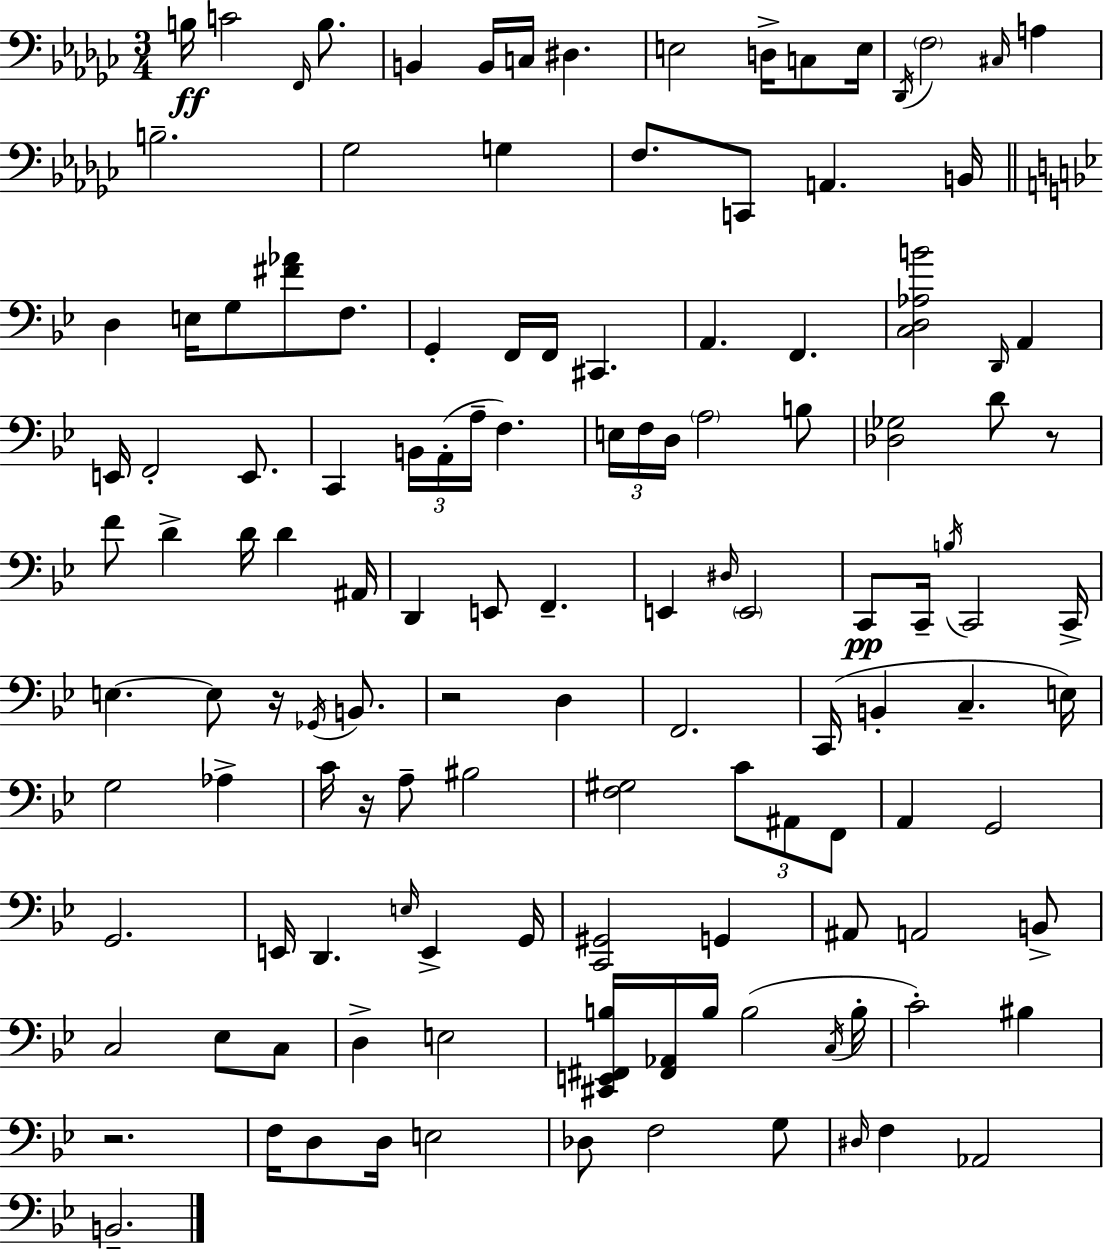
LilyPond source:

{
  \clef bass
  \numericTimeSignature
  \time 3/4
  \key ees \minor
  b16\ff c'2 \grace { f,16 } b8. | b,4 b,16 c16 dis4. | e2 d16-> c8 e16 | \acciaccatura { des,16 } \parenthesize f2 \grace { cis16 } a4 | \break b2.-- | ges2 g4 | f8. c,8 a,4. b,16 | \bar "||" \break \key g \minor d4 e16 g8 <fis' aes'>8 f8. | g,4-. f,16 f,16 cis,4. | a,4. f,4. | <c d aes b'>2 \grace { d,16 } a,4 | \break e,16 f,2-. e,8. | c,4 \tuplet 3/2 { b,16 a,16-.( a16-- } f4.) | \tuplet 3/2 { e16 f16 d16 } \parenthesize a2 b8 | <des ges>2 d'8 r8 | \break f'8 d'4-> d'16 d'4 ais,16 | d,4 e,8 f,4.-- | e,4 \grace { dis16 } \parenthesize e,2 | c,8\pp c,16-- \acciaccatura { b16 } c,2 c,16-> | \break e4.~ e8 r16 \acciaccatura { ges,16 } b,8. | r2 d4 | f,2. | c,16( b,4-. c4.-- e16) | \break g2 aes4-> | c'16 r16 a8-- bis2 | <f gis>2 \tuplet 3/2 { c'8 ais,8 f,8 } | a,4 g,2 | \break g,2. | e,16 d,4. \grace { e16 } e,4-> g,16 | <c, gis,>2 g,4 | ais,8 a,2 b,8-> | \break c2 ees8 c8 | d4-> e2 | <cis, e, fis, b>16 <fis, aes,>16 b16 b2( \acciaccatura { c16 } b16-. | c'2-.) bis4 | \break r2. | f16 d8 d16 e2 | des8 f2 g8 | \grace { dis16 } f4 aes,2 | \break b,2.-- | \bar "|."
}